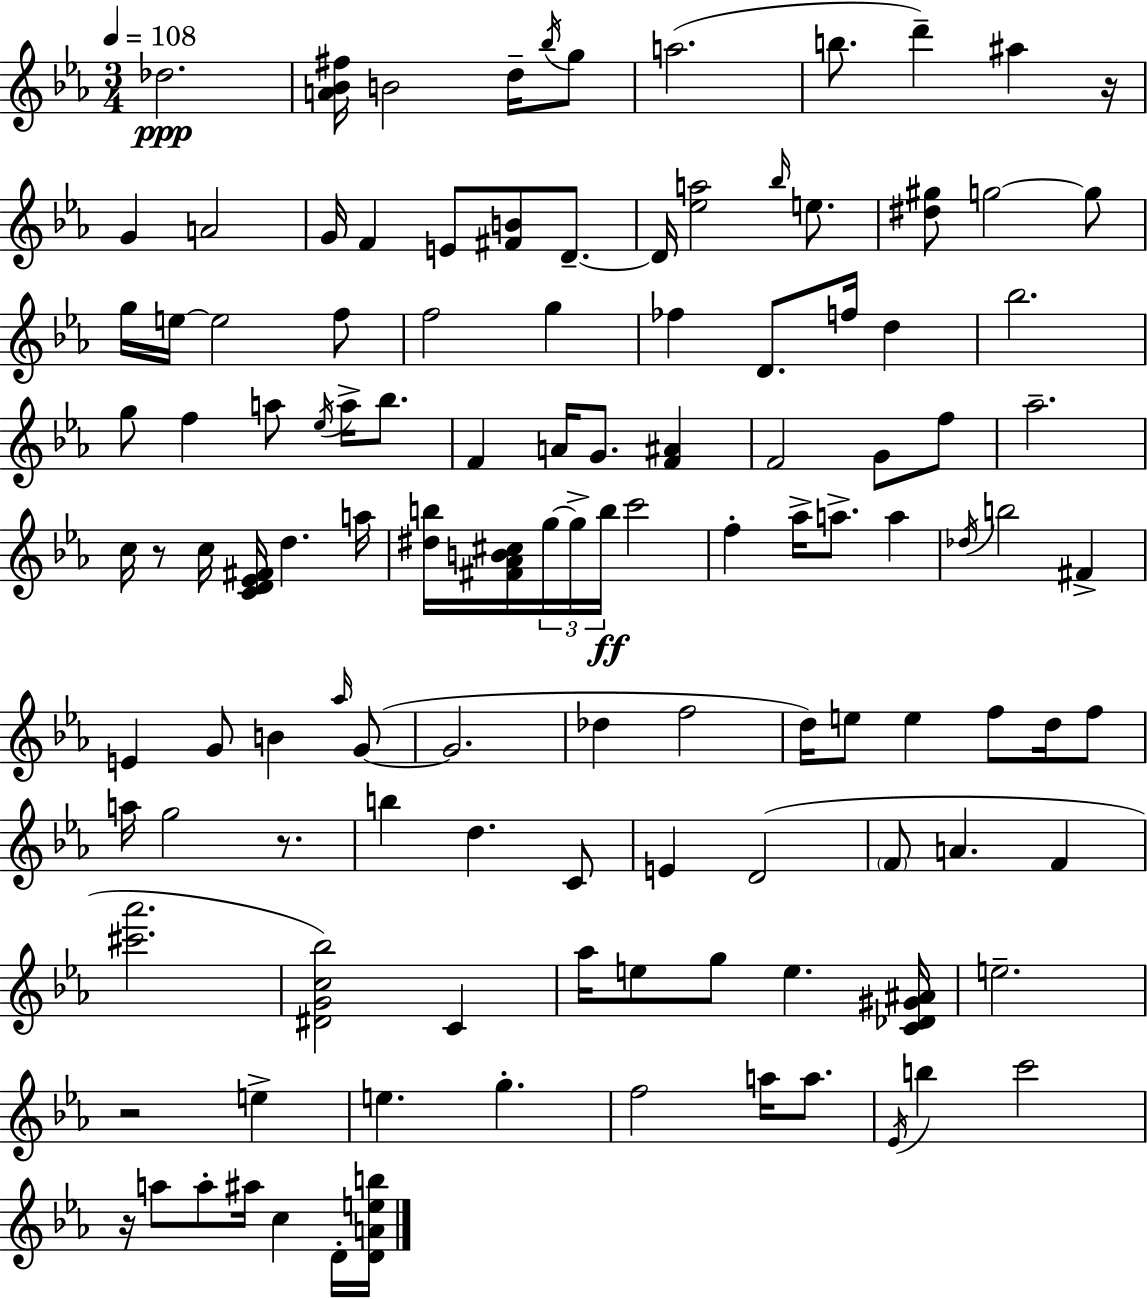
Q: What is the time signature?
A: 3/4